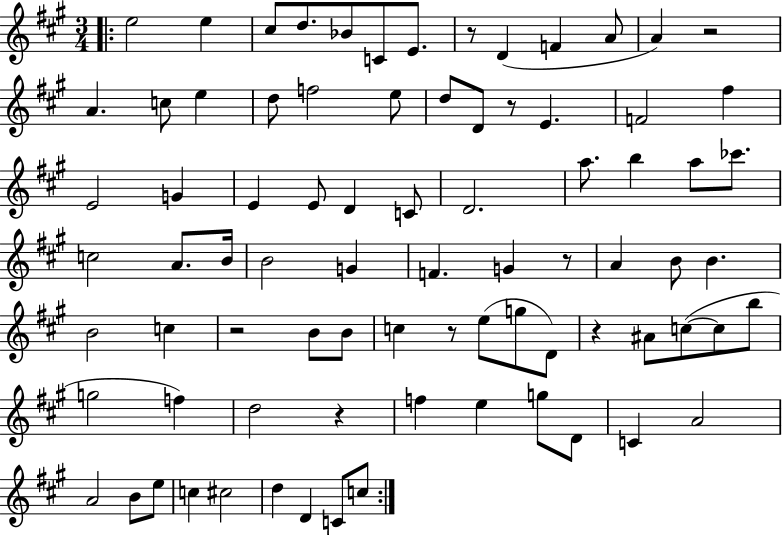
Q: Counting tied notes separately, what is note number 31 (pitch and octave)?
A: B5